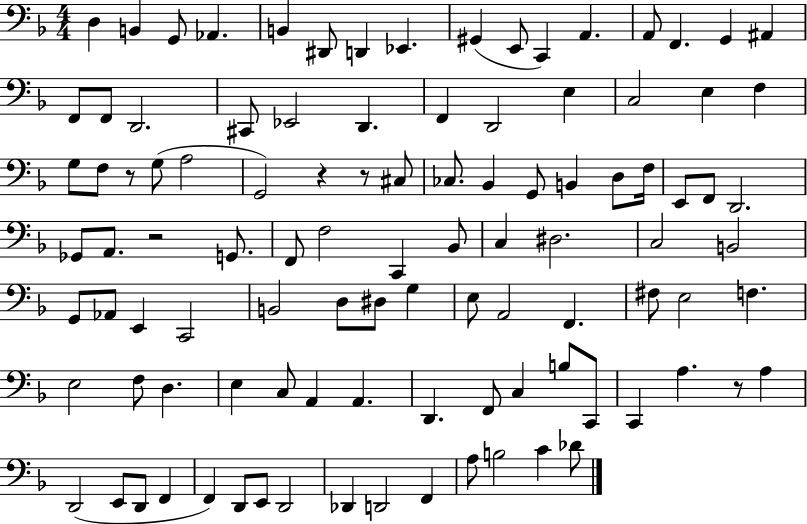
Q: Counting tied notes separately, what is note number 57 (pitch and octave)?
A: E2